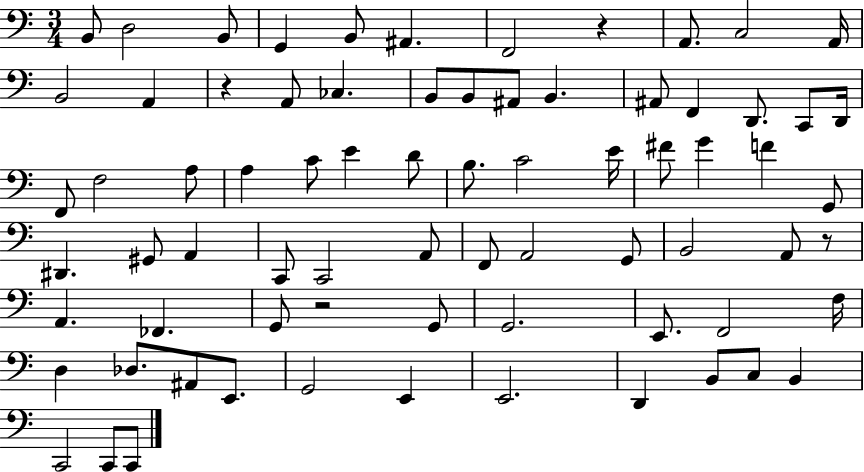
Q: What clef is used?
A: bass